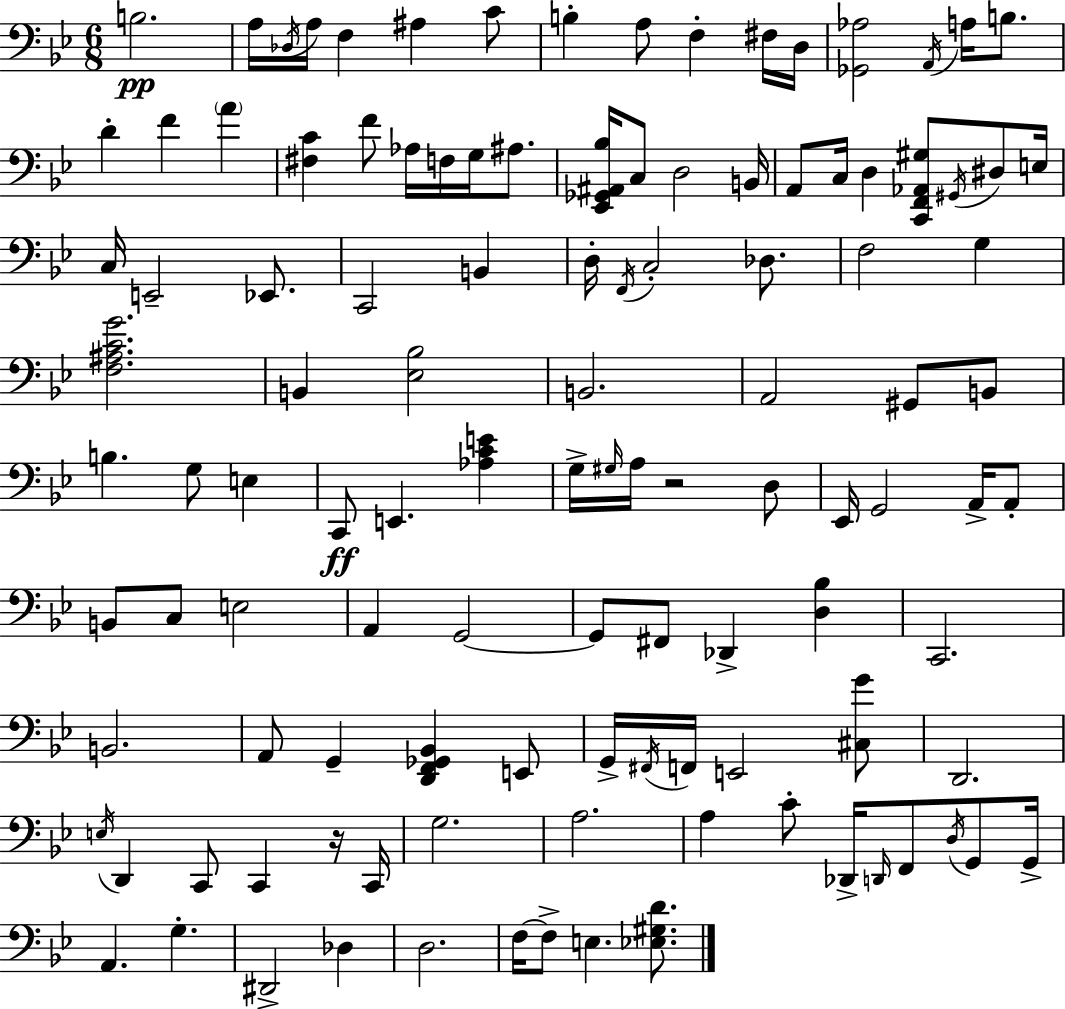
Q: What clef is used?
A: bass